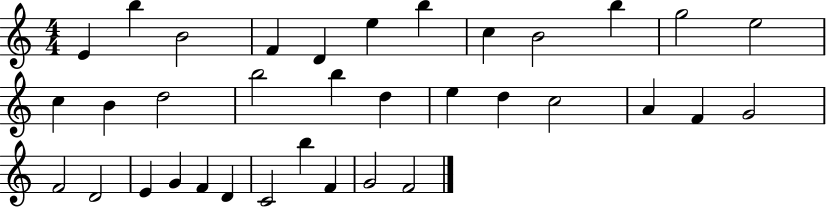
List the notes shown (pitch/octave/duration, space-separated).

E4/q B5/q B4/h F4/q D4/q E5/q B5/q C5/q B4/h B5/q G5/h E5/h C5/q B4/q D5/h B5/h B5/q D5/q E5/q D5/q C5/h A4/q F4/q G4/h F4/h D4/h E4/q G4/q F4/q D4/q C4/h B5/q F4/q G4/h F4/h